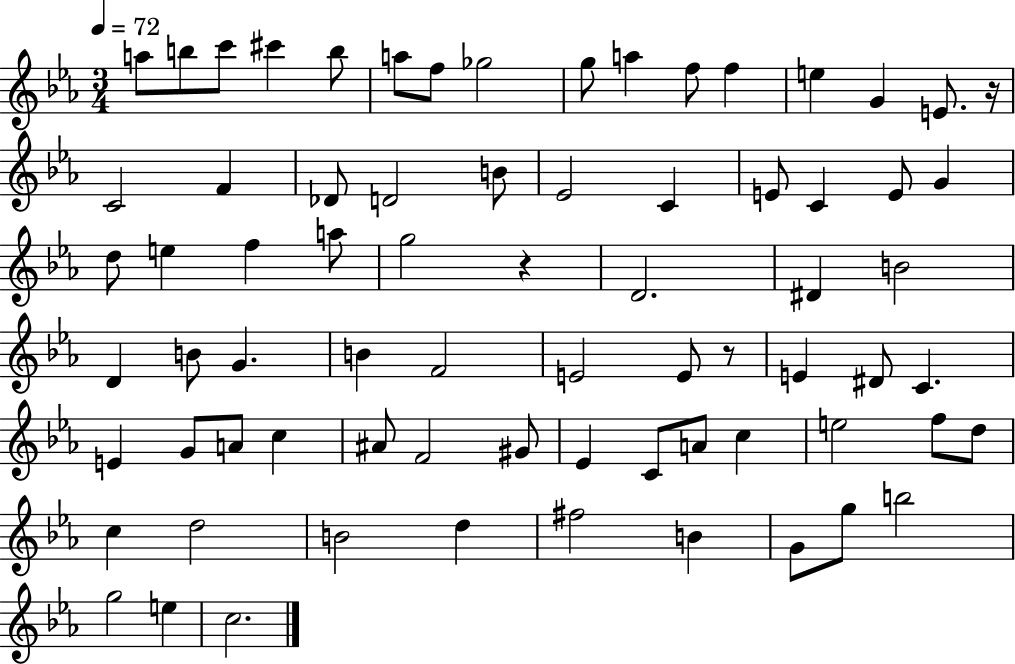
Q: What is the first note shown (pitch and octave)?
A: A5